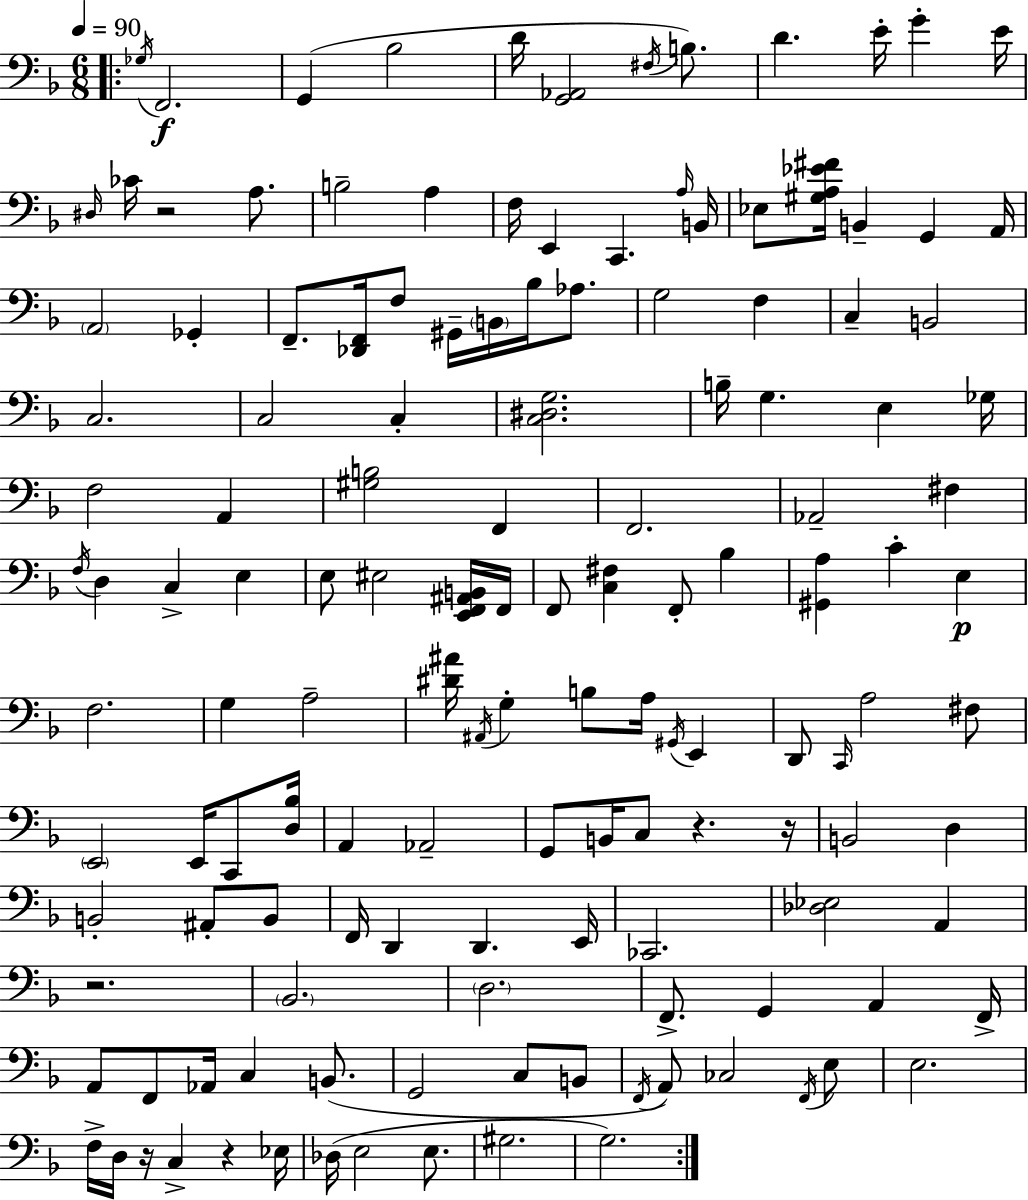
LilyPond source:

{
  \clef bass
  \numericTimeSignature
  \time 6/8
  \key d \minor
  \tempo 4 = 90
  \repeat volta 2 { \bar ".|:" \acciaccatura { ges16 }\f f,2. | g,4( bes2 | d'16 <g, aes,>2 \acciaccatura { fis16 } b8.) | d'4. e'16-. g'4-. e'16 | \break \grace { dis16 } ces'16 r2 a8. | b2-- a4 | f16 e,4 c,4. \grace { a16 } b,16 | ees8 <gis a ees' fis'>16 b,4-- g,4 a,16 | \break \parenthesize a,2 ges,4-. | f,8.-- <des, f,>16 f8 gis,16-- \parenthesize b,16 bes16 aes8. | g2 f4 | c4-- b,2 | \break c2. | c2 c4-. | <c dis g>2. | b16-- g4. e4 ges16 | \break f2 a,4 | <gis b>2 f,4 | f,2. | aes,2-- fis4 | \break \acciaccatura { f16 } d4 c4-> e4 | e8 eis2 <e, f, ais, b,>16 f,16 | f,8 <c fis>4 f,8-. bes4 | <gis, a>4 c'4-. e4\p | \break f2. | g4 a2-- | <dis' ais'>16 \acciaccatura { ais,16 } g4-. b8 a16 \acciaccatura { gis,16 } e,4 | d,8 \grace { c,16 } a2 fis8 | \break \parenthesize e,2 e,16 c,8 <d bes>16 | a,4 aes,2-- | g,8 b,16 c8 r4. r16 | b,2 d4 | \break b,2-. ais,8-. b,8 | f,16 d,4 d,4. e,16 | ces,2. | <des ees>2 a,4 | \break r2. | \parenthesize bes,2. | \parenthesize d2. | f,8.-> g,4 a,4 f,16-> | \break a,8 f,8 aes,16 c4 b,8.( | g,2 c8 b,8 | \acciaccatura { f,16 } a,8) ces2 \acciaccatura { f,16 } e8 | e2. | \break f16-> d16 r16 c4-> r4 ees16 | des16( e2 e8. | gis2. | g2.) | \break }
}